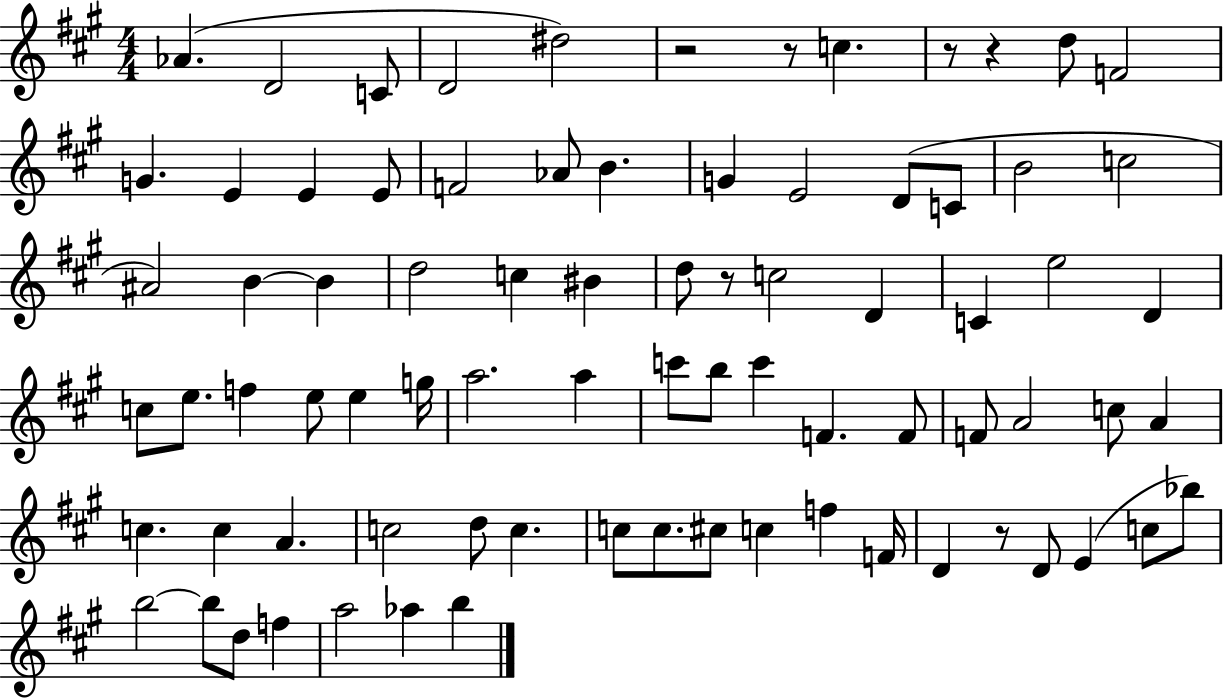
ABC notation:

X:1
T:
M:4/4
L:1/8
K:A
(_A3 D4 =C | D4 ^d4) | z4 z =c3 | z z2 d =F4 |
=G3 E2 E2 E | =F4 _A B3 | =G2 E4 (D =C | B4 =c4 |
^A4) B2- B2 | d4 =c2 ^B2 | d z =c4 D2 | =C2 e4 D2 |
=c e3/2 =f2 e e2 =g/2 | a6 a2 | =c' b =c'2 =F3 =F | =F A4 =c A2 |
=c3 =c2 A3 | =c4 d =c3 | =c =c3/2 ^c =c2 =f2 =F/2 | D2 z D (E2 =c _b) |
b4- b d =f2 | a4 _a2 b2 |]